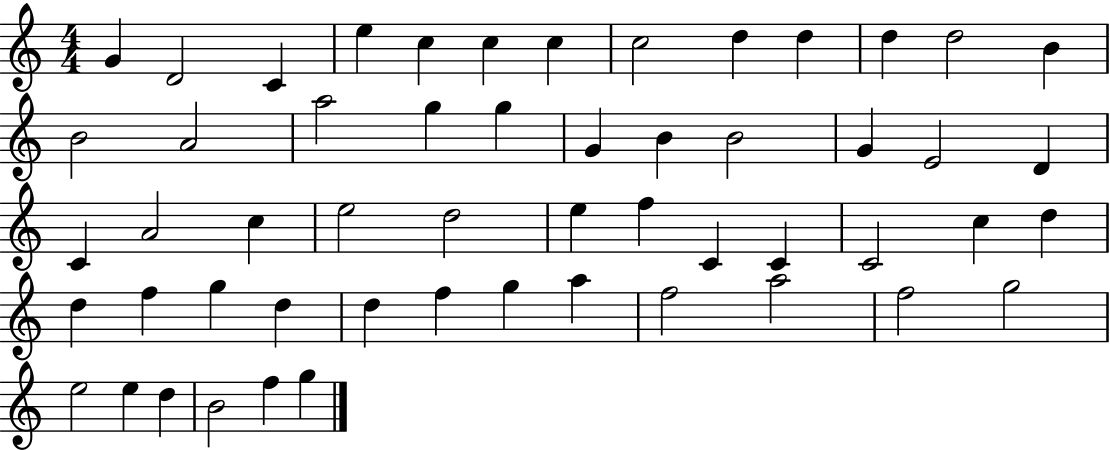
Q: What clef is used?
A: treble